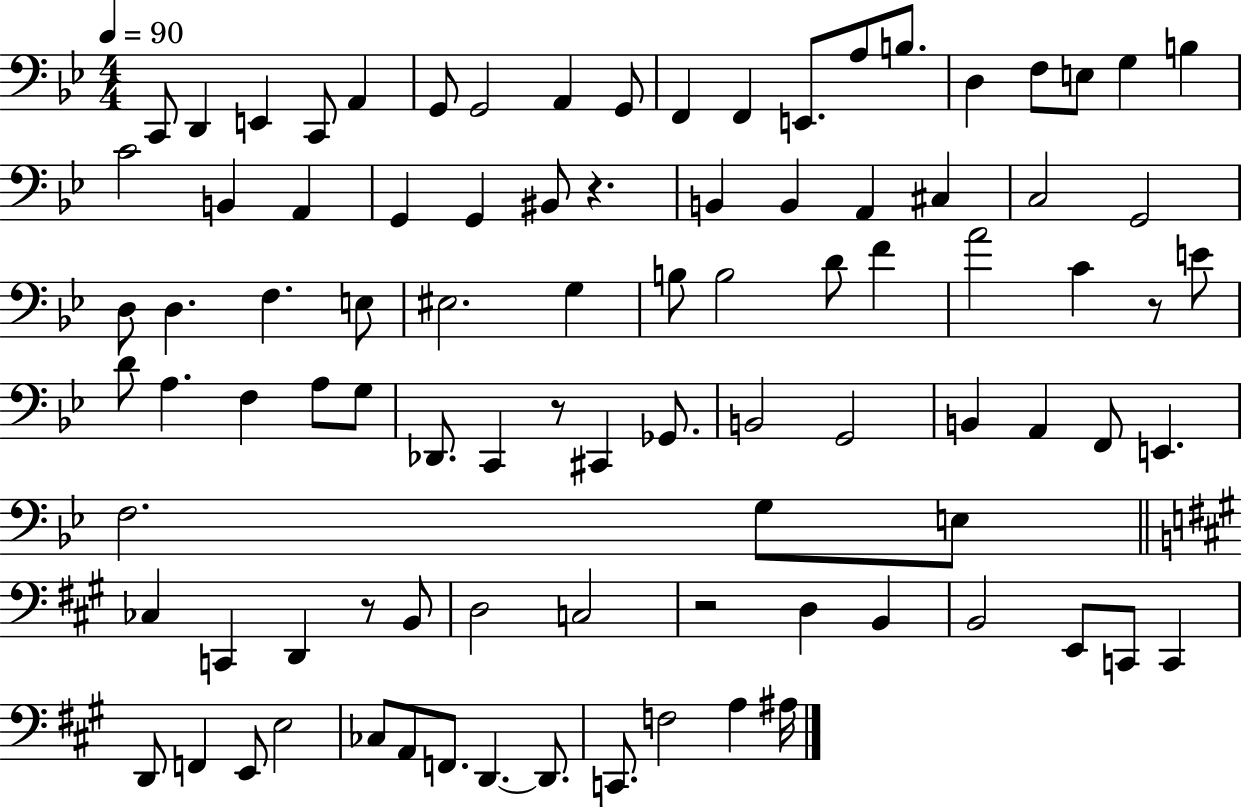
C2/e D2/q E2/q C2/e A2/q G2/e G2/h A2/q G2/e F2/q F2/q E2/e. A3/e B3/e. D3/q F3/e E3/e G3/q B3/q C4/h B2/q A2/q G2/q G2/q B#2/e R/q. B2/q B2/q A2/q C#3/q C3/h G2/h D3/e D3/q. F3/q. E3/e E#3/h. G3/q B3/e B3/h D4/e F4/q A4/h C4/q R/e E4/e D4/e A3/q. F3/q A3/e G3/e Db2/e. C2/q R/e C#2/q Gb2/e. B2/h G2/h B2/q A2/q F2/e E2/q. F3/h. G3/e E3/e Cb3/q C2/q D2/q R/e B2/e D3/h C3/h R/h D3/q B2/q B2/h E2/e C2/e C2/q D2/e F2/q E2/e E3/h Cb3/e A2/e F2/e. D2/q. D2/e. C2/e. F3/h A3/q A#3/s